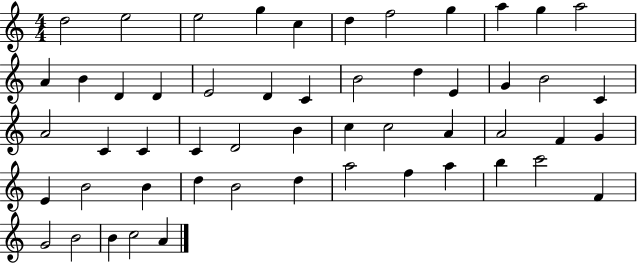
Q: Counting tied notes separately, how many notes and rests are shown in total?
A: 53